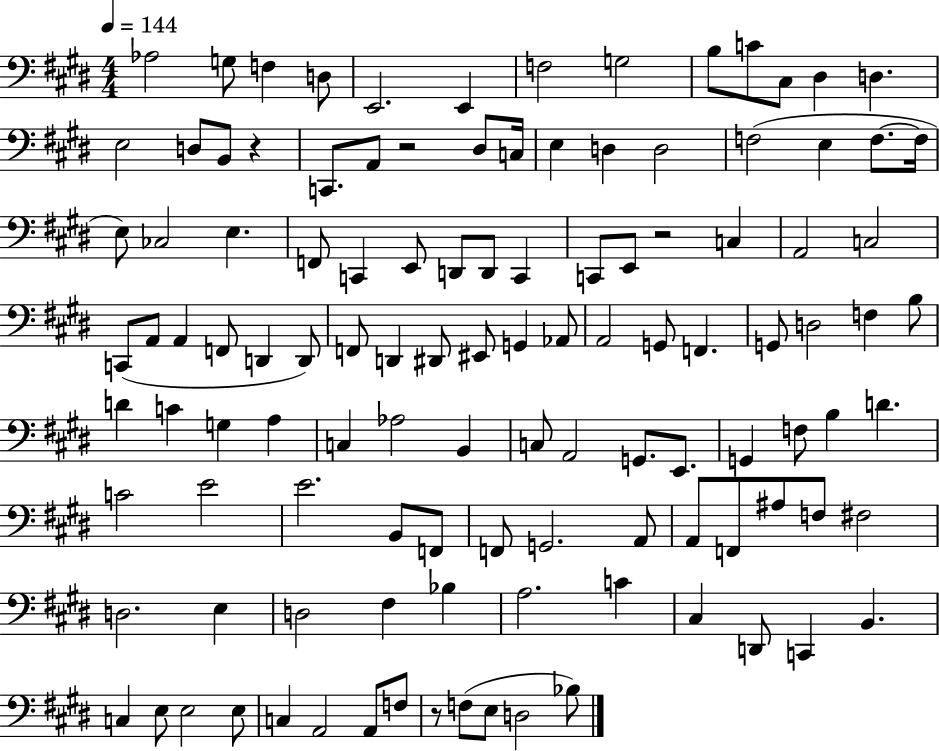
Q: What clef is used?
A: bass